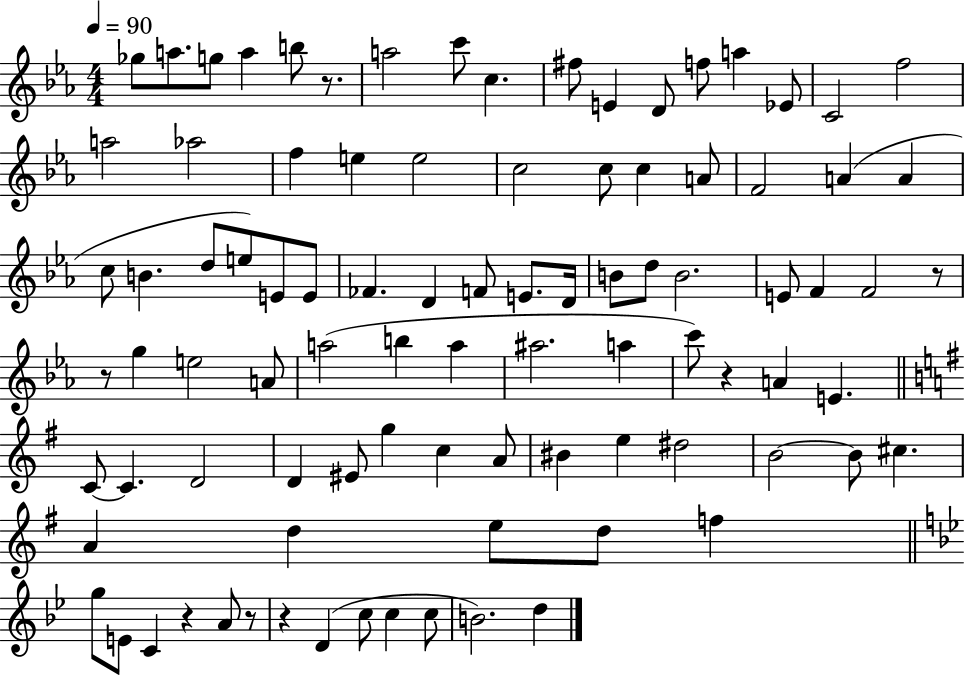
Gb5/e A5/e. G5/e A5/q B5/e R/e. A5/h C6/e C5/q. F#5/e E4/q D4/e F5/e A5/q Eb4/e C4/h F5/h A5/h Ab5/h F5/q E5/q E5/h C5/h C5/e C5/q A4/e F4/h A4/q A4/q C5/e B4/q. D5/e E5/e E4/e E4/e Fb4/q. D4/q F4/e E4/e. D4/s B4/e D5/e B4/h. E4/e F4/q F4/h R/e R/e G5/q E5/h A4/e A5/h B5/q A5/q A#5/h. A5/q C6/e R/q A4/q E4/q. C4/e C4/q. D4/h D4/q E#4/e G5/q C5/q A4/e B#4/q E5/q D#5/h B4/h B4/e C#5/q. A4/q D5/q E5/e D5/e F5/q G5/e E4/e C4/q R/q A4/e R/e R/q D4/q C5/e C5/q C5/e B4/h. D5/q